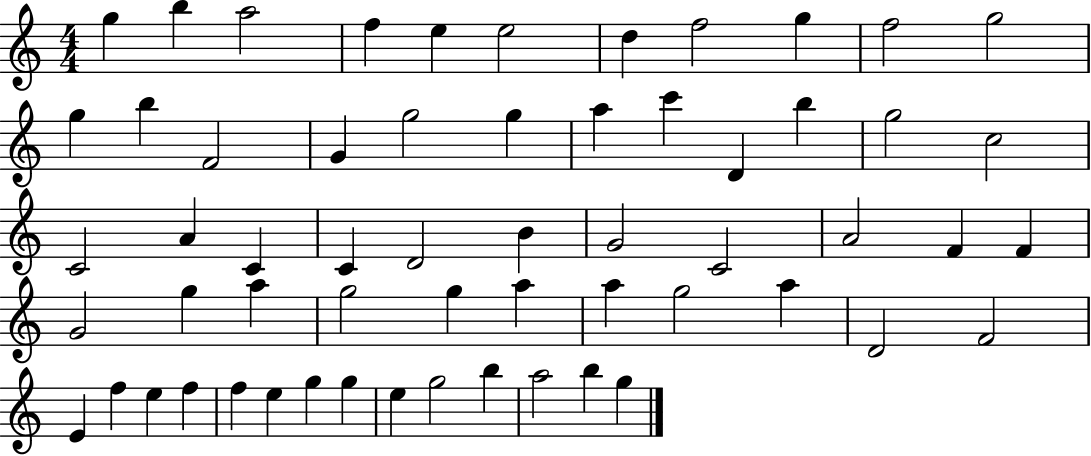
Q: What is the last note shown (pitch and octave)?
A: G5